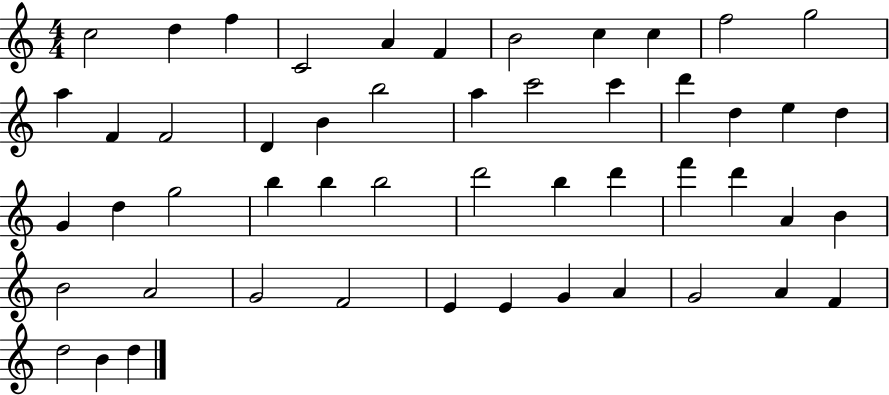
{
  \clef treble
  \numericTimeSignature
  \time 4/4
  \key c \major
  c''2 d''4 f''4 | c'2 a'4 f'4 | b'2 c''4 c''4 | f''2 g''2 | \break a''4 f'4 f'2 | d'4 b'4 b''2 | a''4 c'''2 c'''4 | d'''4 d''4 e''4 d''4 | \break g'4 d''4 g''2 | b''4 b''4 b''2 | d'''2 b''4 d'''4 | f'''4 d'''4 a'4 b'4 | \break b'2 a'2 | g'2 f'2 | e'4 e'4 g'4 a'4 | g'2 a'4 f'4 | \break d''2 b'4 d''4 | \bar "|."
}